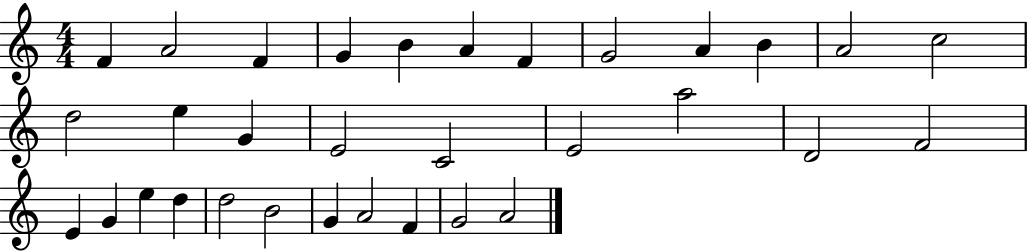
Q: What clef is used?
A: treble